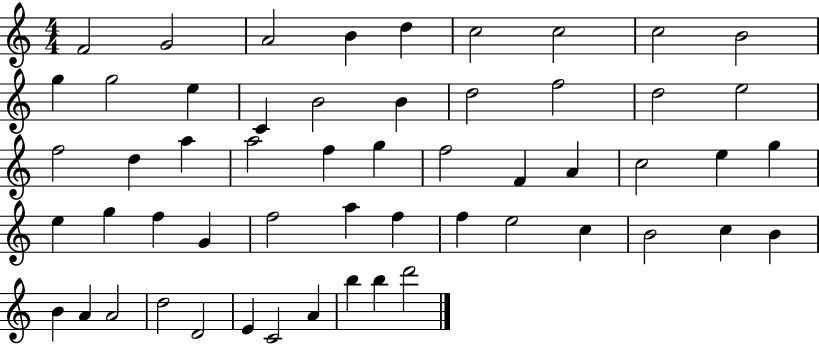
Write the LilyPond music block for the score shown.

{
  \clef treble
  \numericTimeSignature
  \time 4/4
  \key c \major
  f'2 g'2 | a'2 b'4 d''4 | c''2 c''2 | c''2 b'2 | \break g''4 g''2 e''4 | c'4 b'2 b'4 | d''2 f''2 | d''2 e''2 | \break f''2 d''4 a''4 | a''2 f''4 g''4 | f''2 f'4 a'4 | c''2 e''4 g''4 | \break e''4 g''4 f''4 g'4 | f''2 a''4 f''4 | f''4 e''2 c''4 | b'2 c''4 b'4 | \break b'4 a'4 a'2 | d''2 d'2 | e'4 c'2 a'4 | b''4 b''4 d'''2 | \break \bar "|."
}